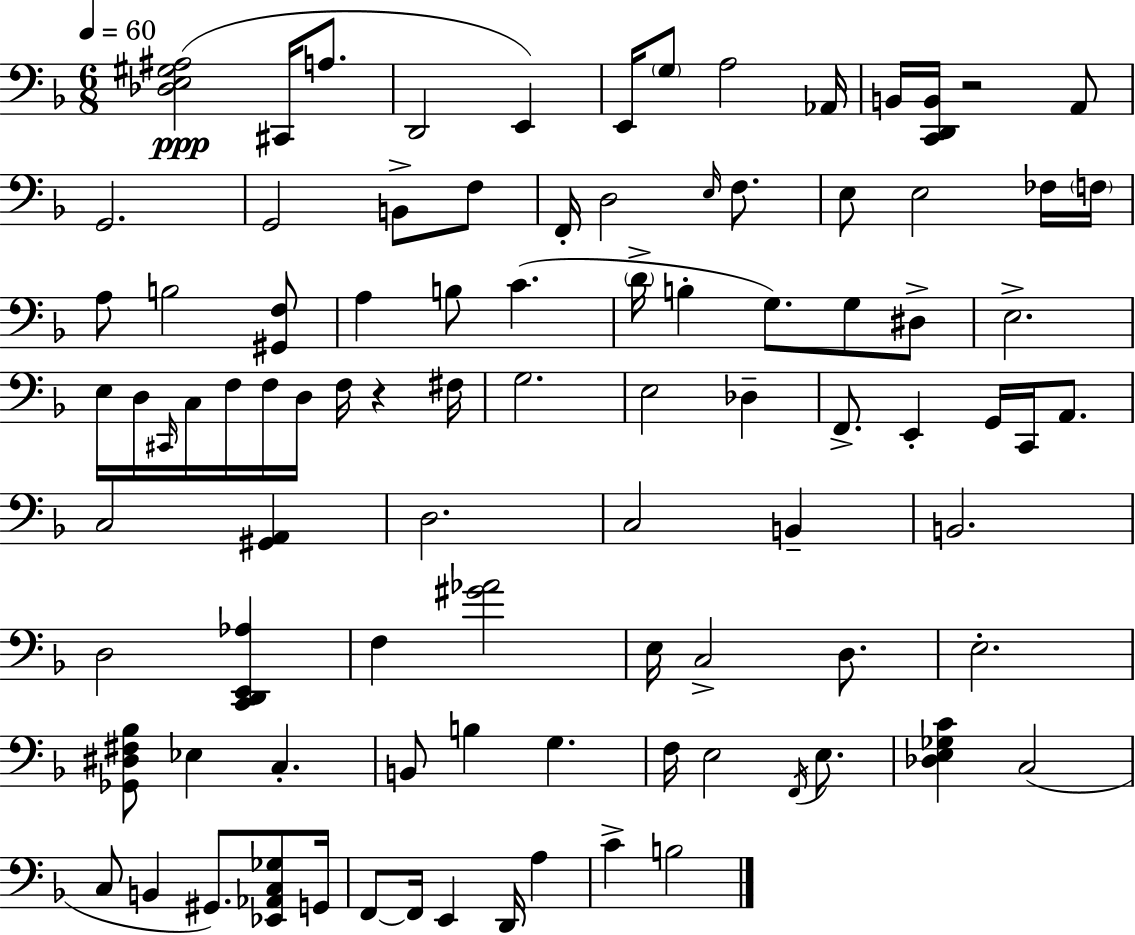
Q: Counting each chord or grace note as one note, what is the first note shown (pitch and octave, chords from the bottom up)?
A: [Db3,E3,G#3,A#3]